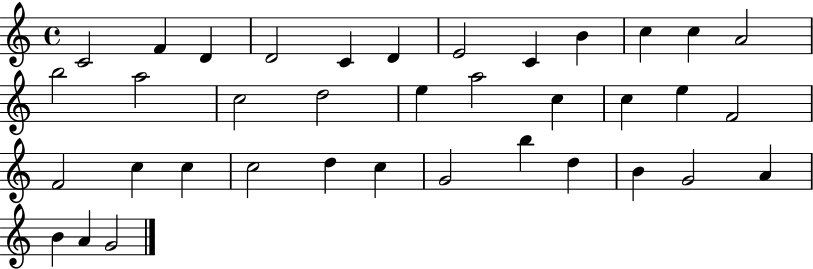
C4/h F4/q D4/q D4/h C4/q D4/q E4/h C4/q B4/q C5/q C5/q A4/h B5/h A5/h C5/h D5/h E5/q A5/h C5/q C5/q E5/q F4/h F4/h C5/q C5/q C5/h D5/q C5/q G4/h B5/q D5/q B4/q G4/h A4/q B4/q A4/q G4/h